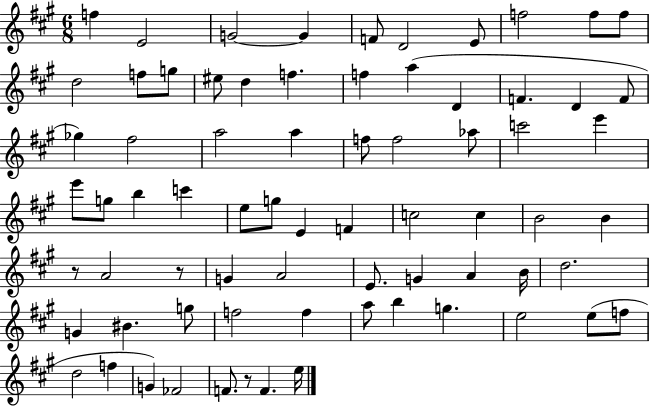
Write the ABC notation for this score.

X:1
T:
M:6/8
L:1/8
K:A
=f2 E4 | =G4- =G2 | =F D4 E | =f4 =f =f |
d4 =f =g | ^e d2 =f3 | =f2 (a2 D2 | =F3 D2 =F |
_g2) f4 | a4 a2 | =f =f4 _a | =c'4 e'2 |
e' =g b2 =c'2 | e =g E2 =F2 | =c4 =c2 | B4 B2 |
z A4 z | =G2 A4 | E3/2 =G2 A2 B/2 | d6 |
=G2 ^B3 =g | =f4 =f2 | a b2 =g3 | e4 (e =f |
d4 =f2 | =G2) _F4 | =F3/2 z =F3 e/2 |]